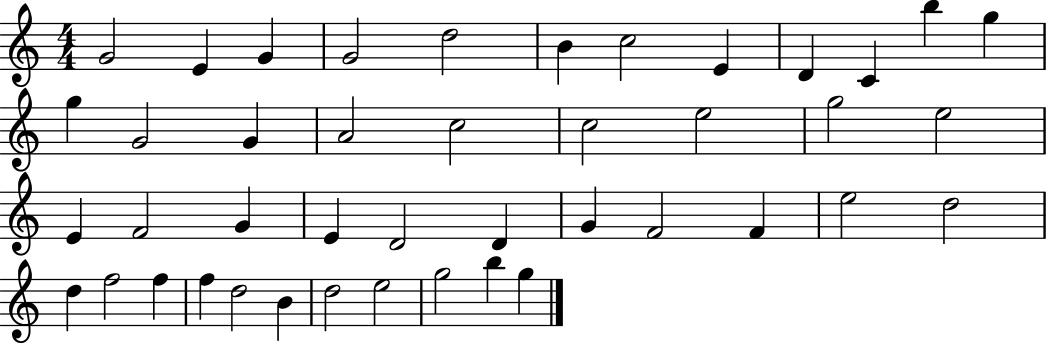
G4/h E4/q G4/q G4/h D5/h B4/q C5/h E4/q D4/q C4/q B5/q G5/q G5/q G4/h G4/q A4/h C5/h C5/h E5/h G5/h E5/h E4/q F4/h G4/q E4/q D4/h D4/q G4/q F4/h F4/q E5/h D5/h D5/q F5/h F5/q F5/q D5/h B4/q D5/h E5/h G5/h B5/q G5/q